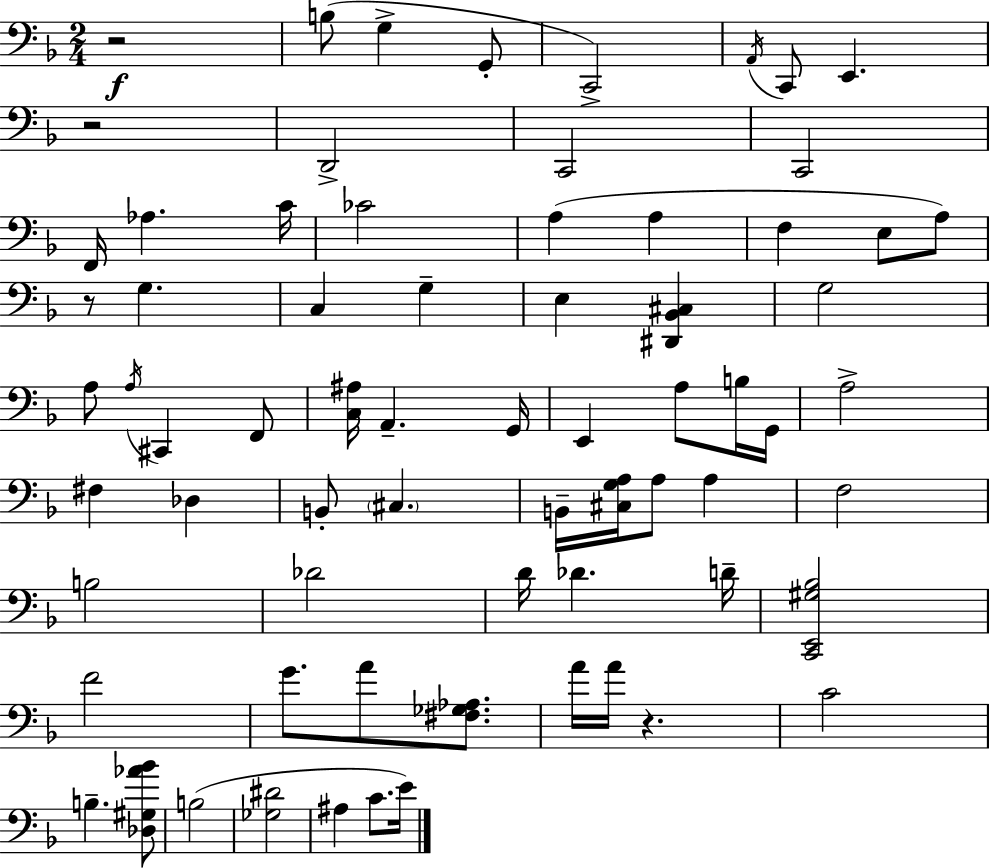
R/h B3/e G3/q G2/e C2/h {A2/s} C2/e E2/q. R/h D2/h C2/h C2/h F2/s Ab3/q. C4/s Cb4/h A3/q A3/q F3/q E3/e A3/e R/e G3/q. C3/q G3/q E3/q [D#2,Bb2,C#3]/q G3/h A3/e {A3/s} C#2/q F2/e [C3,A#3]/s A2/q. G2/s E2/q A3/e B3/s G2/s A3/h F#3/q Db3/q B2/e C#3/q. B2/s [C#3,G3,A3]/s A3/e A3/q F3/h B3/h Db4/h D4/s Db4/q. D4/s [C2,E2,G#3,Bb3]/h F4/h G4/e. A4/e [F#3,Gb3,Ab3]/e. A4/s A4/s R/q. C4/h B3/q. [Db3,G#3,Ab4,Bb4]/e B3/h [Gb3,D#4]/h A#3/q C4/e. E4/s